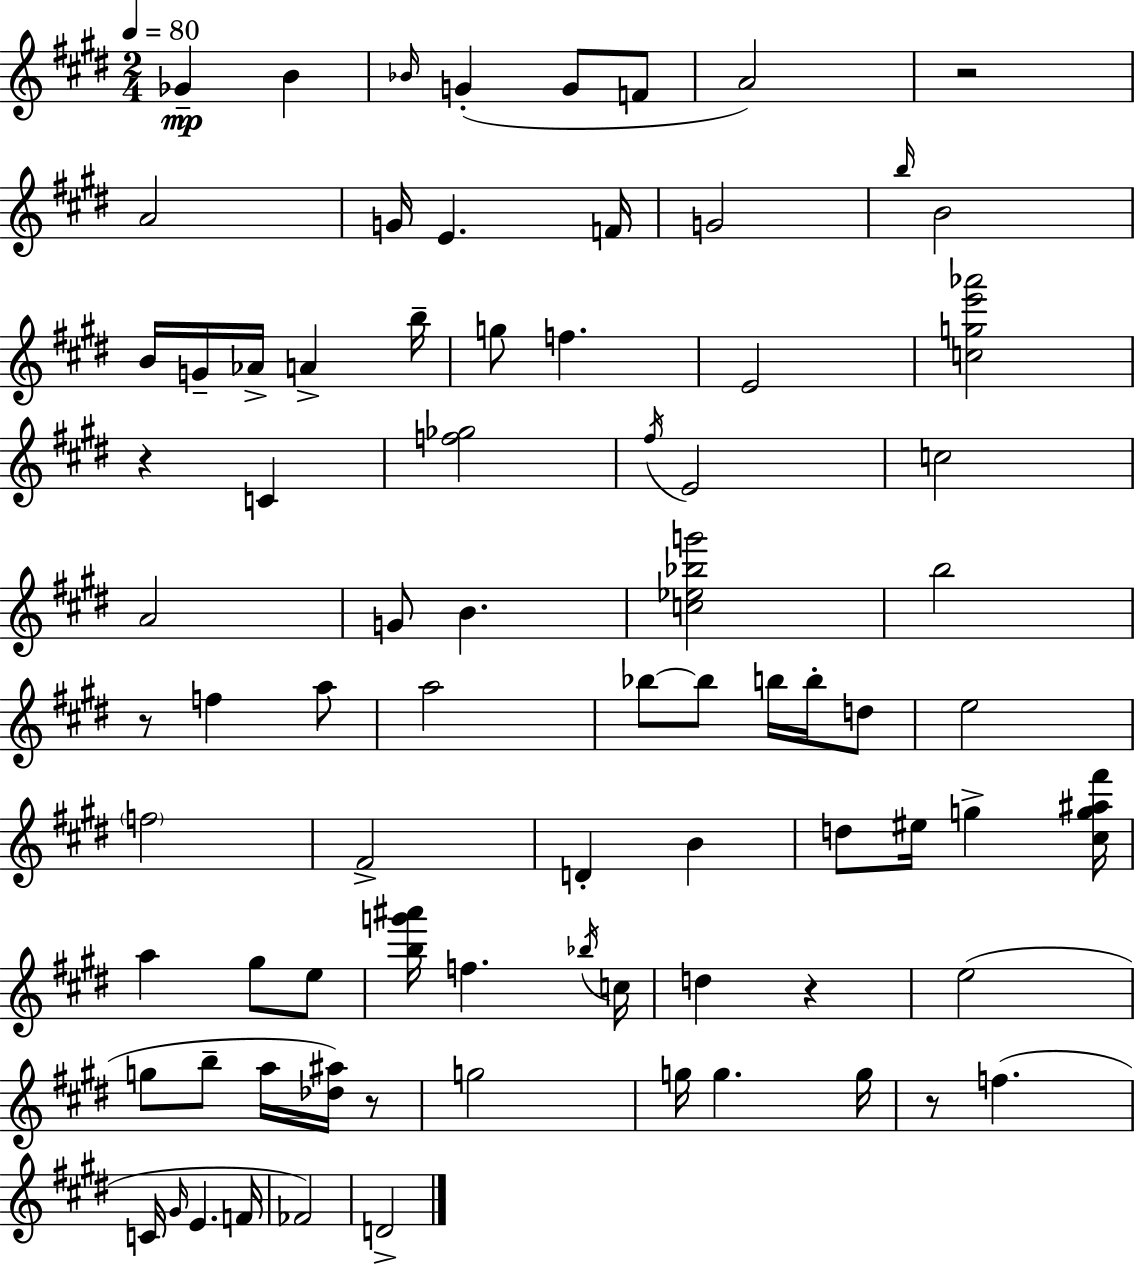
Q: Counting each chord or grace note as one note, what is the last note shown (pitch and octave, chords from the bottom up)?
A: D4